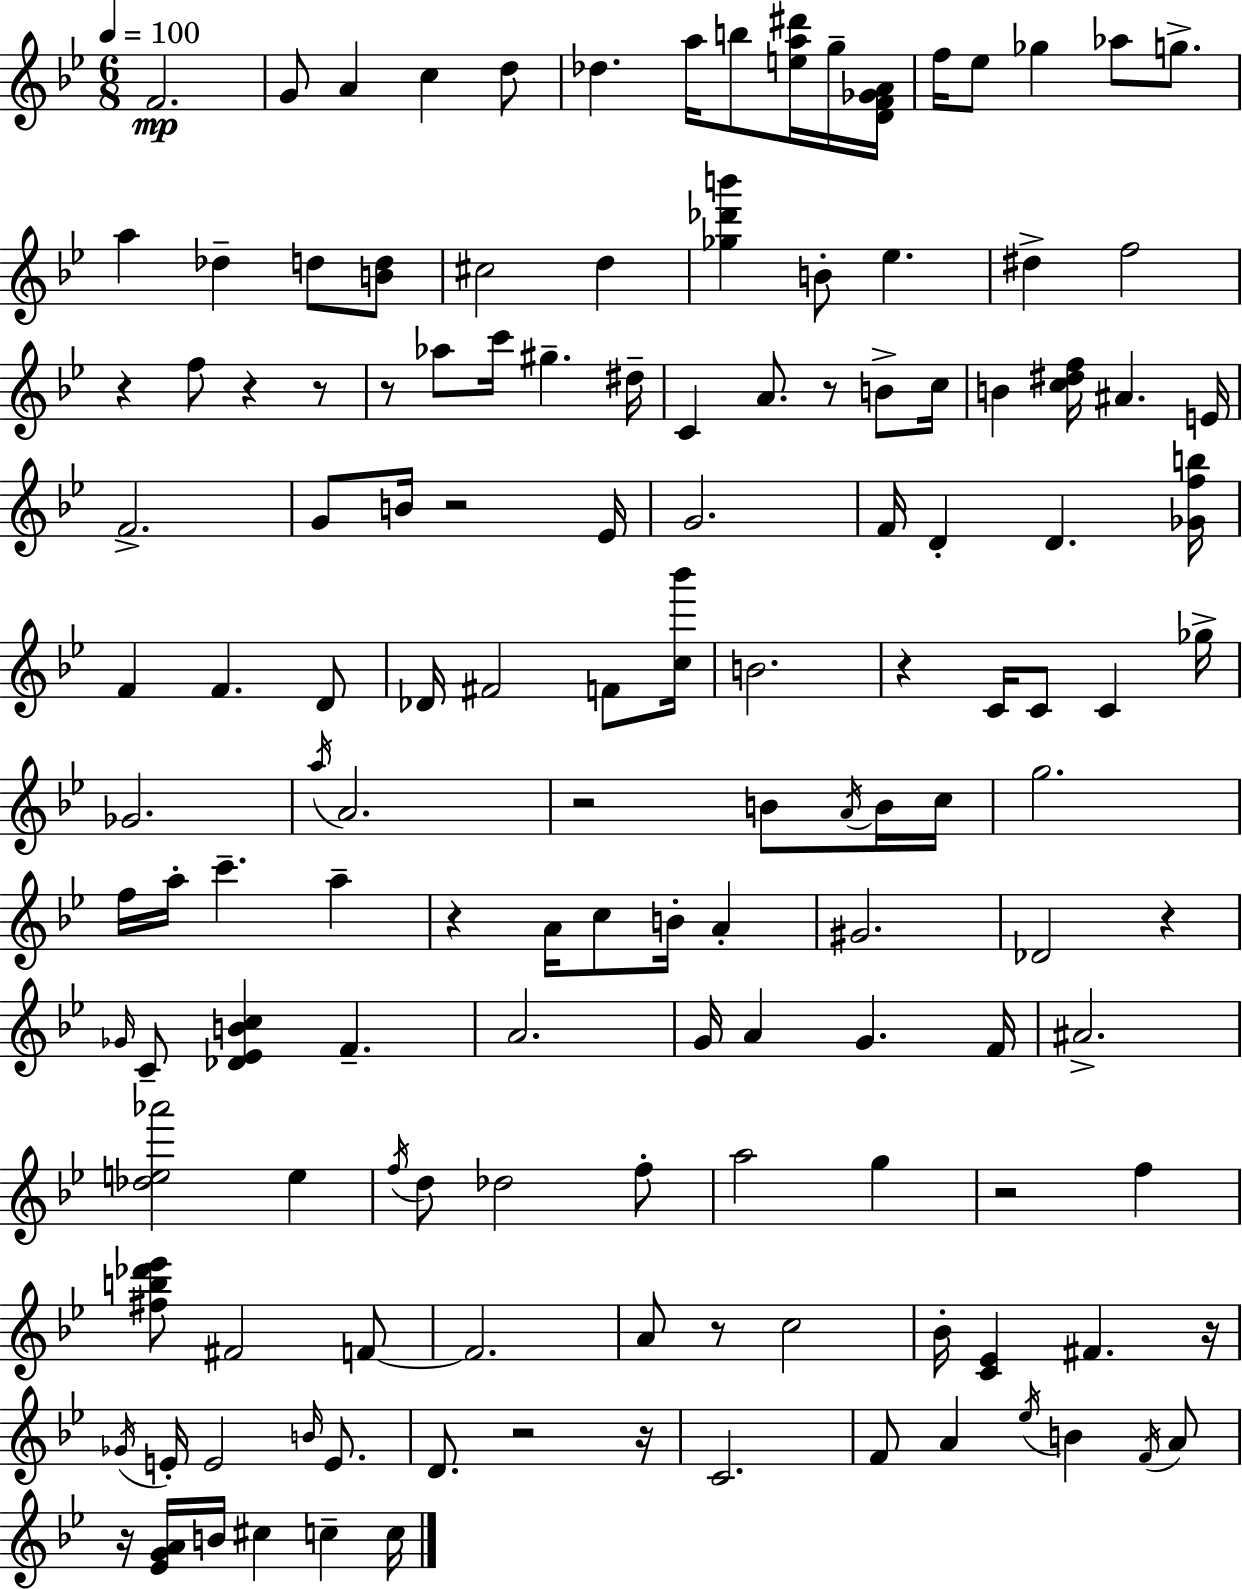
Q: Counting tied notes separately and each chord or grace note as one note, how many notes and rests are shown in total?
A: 141